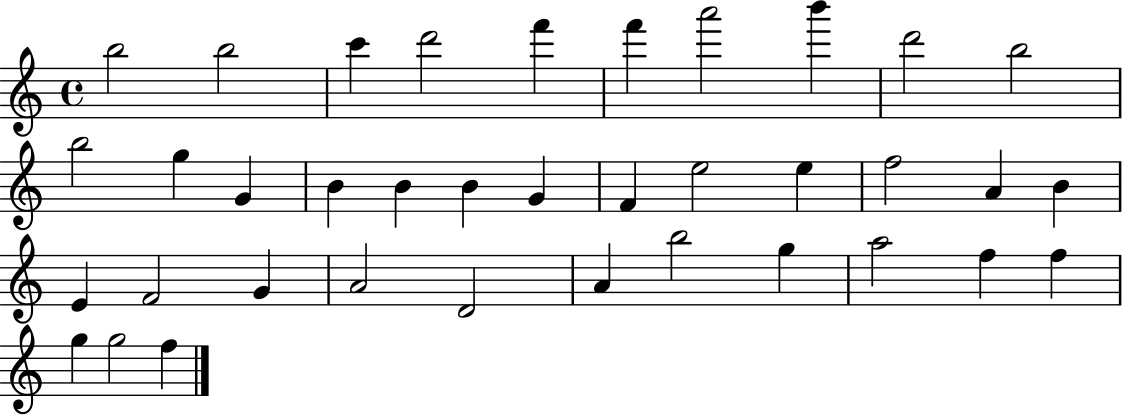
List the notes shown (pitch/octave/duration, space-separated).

B5/h B5/h C6/q D6/h F6/q F6/q A6/h B6/q D6/h B5/h B5/h G5/q G4/q B4/q B4/q B4/q G4/q F4/q E5/h E5/q F5/h A4/q B4/q E4/q F4/h G4/q A4/h D4/h A4/q B5/h G5/q A5/h F5/q F5/q G5/q G5/h F5/q